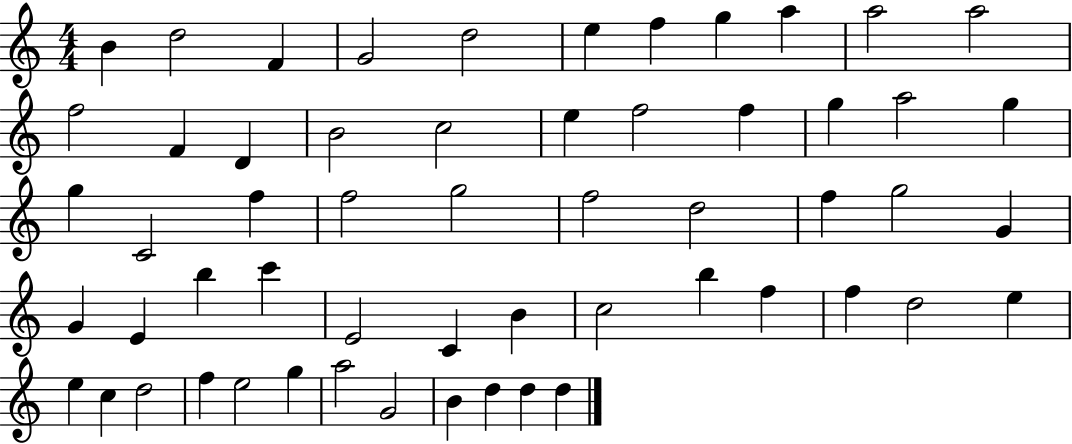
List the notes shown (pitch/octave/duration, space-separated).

B4/q D5/h F4/q G4/h D5/h E5/q F5/q G5/q A5/q A5/h A5/h F5/h F4/q D4/q B4/h C5/h E5/q F5/h F5/q G5/q A5/h G5/q G5/q C4/h F5/q F5/h G5/h F5/h D5/h F5/q G5/h G4/q G4/q E4/q B5/q C6/q E4/h C4/q B4/q C5/h B5/q F5/q F5/q D5/h E5/q E5/q C5/q D5/h F5/q E5/h G5/q A5/h G4/h B4/q D5/q D5/q D5/q